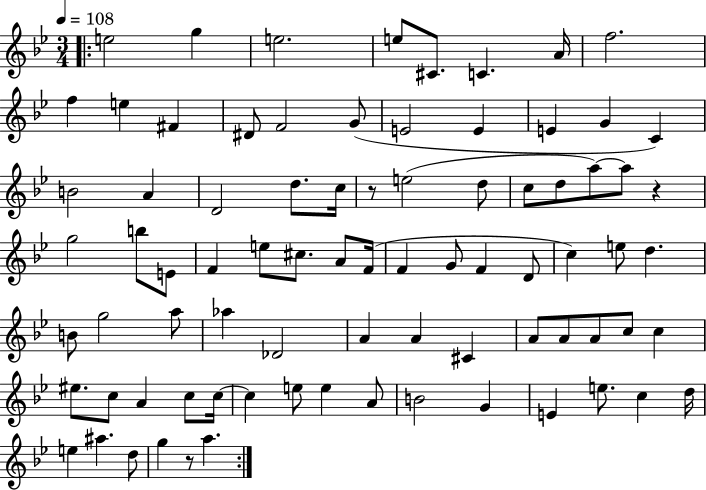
{
  \clef treble
  \numericTimeSignature
  \time 3/4
  \key bes \major
  \tempo 4 = 108
  \repeat volta 2 { \bar ".|:" e''2 g''4 | e''2. | e''8 cis'8. c'4. a'16 | f''2. | \break f''4 e''4 fis'4 | dis'8 f'2 g'8( | e'2 e'4 | e'4 g'4 c'4) | \break b'2 a'4 | d'2 d''8. c''16 | r8 e''2( d''8 | c''8 d''8 a''8~) a''8 r4 | \break g''2 b''8 e'8 | f'4 e''8 cis''8. a'8 f'16( | f'4 g'8 f'4 d'8 | c''4) e''8 d''4. | \break b'8 g''2 a''8 | aes''4 des'2 | a'4 a'4 cis'4 | a'8 a'8 a'8 c''8 c''4 | \break eis''8. c''8 a'4 c''8 c''16~ | c''4 e''8 e''4 a'8 | b'2 g'4 | e'4 e''8. c''4 d''16 | \break e''4 ais''4. d''8 | g''4 r8 a''4. | }
}